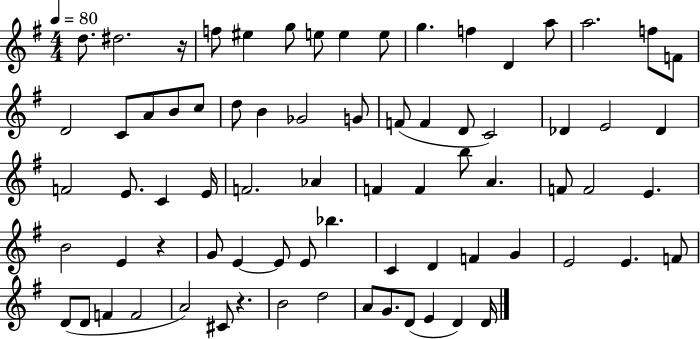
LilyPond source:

{
  \clef treble
  \numericTimeSignature
  \time 4/4
  \key g \major
  \tempo 4 = 80
  d''8. dis''2. r16 | f''8 eis''4 g''8 e''8 e''4 e''8 | g''4. f''4 d'4 a''8 | a''2. f''8 f'8 | \break d'2 c'8 a'8 b'8 c''8 | d''8 b'4 ges'2 g'8 | f'8( f'4 d'8 c'2) | des'4 e'2 des'4 | \break f'2 e'8. c'4 e'16 | f'2. aes'4 | f'4 f'4 b''8 a'4. | f'8 f'2 e'4. | \break b'2 e'4 r4 | g'8 e'4~ e'8 e'8 bes''4. | c'4 d'4 f'4 g'4 | e'2 e'4. f'8 | \break d'8( d'8 f'4 f'2 | a'2) cis'8 r4. | b'2 d''2 | a'8 g'8. d'8( e'4 d'4) d'16 | \break \bar "|."
}